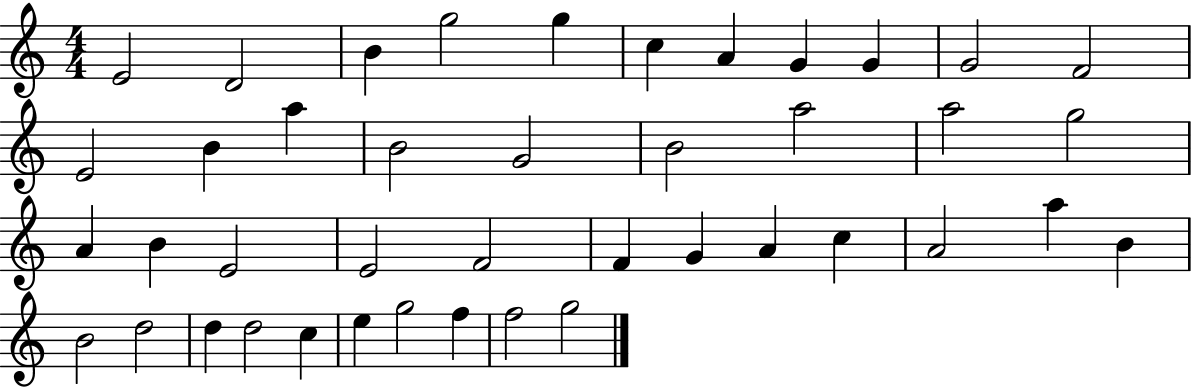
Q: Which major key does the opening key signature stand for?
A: C major